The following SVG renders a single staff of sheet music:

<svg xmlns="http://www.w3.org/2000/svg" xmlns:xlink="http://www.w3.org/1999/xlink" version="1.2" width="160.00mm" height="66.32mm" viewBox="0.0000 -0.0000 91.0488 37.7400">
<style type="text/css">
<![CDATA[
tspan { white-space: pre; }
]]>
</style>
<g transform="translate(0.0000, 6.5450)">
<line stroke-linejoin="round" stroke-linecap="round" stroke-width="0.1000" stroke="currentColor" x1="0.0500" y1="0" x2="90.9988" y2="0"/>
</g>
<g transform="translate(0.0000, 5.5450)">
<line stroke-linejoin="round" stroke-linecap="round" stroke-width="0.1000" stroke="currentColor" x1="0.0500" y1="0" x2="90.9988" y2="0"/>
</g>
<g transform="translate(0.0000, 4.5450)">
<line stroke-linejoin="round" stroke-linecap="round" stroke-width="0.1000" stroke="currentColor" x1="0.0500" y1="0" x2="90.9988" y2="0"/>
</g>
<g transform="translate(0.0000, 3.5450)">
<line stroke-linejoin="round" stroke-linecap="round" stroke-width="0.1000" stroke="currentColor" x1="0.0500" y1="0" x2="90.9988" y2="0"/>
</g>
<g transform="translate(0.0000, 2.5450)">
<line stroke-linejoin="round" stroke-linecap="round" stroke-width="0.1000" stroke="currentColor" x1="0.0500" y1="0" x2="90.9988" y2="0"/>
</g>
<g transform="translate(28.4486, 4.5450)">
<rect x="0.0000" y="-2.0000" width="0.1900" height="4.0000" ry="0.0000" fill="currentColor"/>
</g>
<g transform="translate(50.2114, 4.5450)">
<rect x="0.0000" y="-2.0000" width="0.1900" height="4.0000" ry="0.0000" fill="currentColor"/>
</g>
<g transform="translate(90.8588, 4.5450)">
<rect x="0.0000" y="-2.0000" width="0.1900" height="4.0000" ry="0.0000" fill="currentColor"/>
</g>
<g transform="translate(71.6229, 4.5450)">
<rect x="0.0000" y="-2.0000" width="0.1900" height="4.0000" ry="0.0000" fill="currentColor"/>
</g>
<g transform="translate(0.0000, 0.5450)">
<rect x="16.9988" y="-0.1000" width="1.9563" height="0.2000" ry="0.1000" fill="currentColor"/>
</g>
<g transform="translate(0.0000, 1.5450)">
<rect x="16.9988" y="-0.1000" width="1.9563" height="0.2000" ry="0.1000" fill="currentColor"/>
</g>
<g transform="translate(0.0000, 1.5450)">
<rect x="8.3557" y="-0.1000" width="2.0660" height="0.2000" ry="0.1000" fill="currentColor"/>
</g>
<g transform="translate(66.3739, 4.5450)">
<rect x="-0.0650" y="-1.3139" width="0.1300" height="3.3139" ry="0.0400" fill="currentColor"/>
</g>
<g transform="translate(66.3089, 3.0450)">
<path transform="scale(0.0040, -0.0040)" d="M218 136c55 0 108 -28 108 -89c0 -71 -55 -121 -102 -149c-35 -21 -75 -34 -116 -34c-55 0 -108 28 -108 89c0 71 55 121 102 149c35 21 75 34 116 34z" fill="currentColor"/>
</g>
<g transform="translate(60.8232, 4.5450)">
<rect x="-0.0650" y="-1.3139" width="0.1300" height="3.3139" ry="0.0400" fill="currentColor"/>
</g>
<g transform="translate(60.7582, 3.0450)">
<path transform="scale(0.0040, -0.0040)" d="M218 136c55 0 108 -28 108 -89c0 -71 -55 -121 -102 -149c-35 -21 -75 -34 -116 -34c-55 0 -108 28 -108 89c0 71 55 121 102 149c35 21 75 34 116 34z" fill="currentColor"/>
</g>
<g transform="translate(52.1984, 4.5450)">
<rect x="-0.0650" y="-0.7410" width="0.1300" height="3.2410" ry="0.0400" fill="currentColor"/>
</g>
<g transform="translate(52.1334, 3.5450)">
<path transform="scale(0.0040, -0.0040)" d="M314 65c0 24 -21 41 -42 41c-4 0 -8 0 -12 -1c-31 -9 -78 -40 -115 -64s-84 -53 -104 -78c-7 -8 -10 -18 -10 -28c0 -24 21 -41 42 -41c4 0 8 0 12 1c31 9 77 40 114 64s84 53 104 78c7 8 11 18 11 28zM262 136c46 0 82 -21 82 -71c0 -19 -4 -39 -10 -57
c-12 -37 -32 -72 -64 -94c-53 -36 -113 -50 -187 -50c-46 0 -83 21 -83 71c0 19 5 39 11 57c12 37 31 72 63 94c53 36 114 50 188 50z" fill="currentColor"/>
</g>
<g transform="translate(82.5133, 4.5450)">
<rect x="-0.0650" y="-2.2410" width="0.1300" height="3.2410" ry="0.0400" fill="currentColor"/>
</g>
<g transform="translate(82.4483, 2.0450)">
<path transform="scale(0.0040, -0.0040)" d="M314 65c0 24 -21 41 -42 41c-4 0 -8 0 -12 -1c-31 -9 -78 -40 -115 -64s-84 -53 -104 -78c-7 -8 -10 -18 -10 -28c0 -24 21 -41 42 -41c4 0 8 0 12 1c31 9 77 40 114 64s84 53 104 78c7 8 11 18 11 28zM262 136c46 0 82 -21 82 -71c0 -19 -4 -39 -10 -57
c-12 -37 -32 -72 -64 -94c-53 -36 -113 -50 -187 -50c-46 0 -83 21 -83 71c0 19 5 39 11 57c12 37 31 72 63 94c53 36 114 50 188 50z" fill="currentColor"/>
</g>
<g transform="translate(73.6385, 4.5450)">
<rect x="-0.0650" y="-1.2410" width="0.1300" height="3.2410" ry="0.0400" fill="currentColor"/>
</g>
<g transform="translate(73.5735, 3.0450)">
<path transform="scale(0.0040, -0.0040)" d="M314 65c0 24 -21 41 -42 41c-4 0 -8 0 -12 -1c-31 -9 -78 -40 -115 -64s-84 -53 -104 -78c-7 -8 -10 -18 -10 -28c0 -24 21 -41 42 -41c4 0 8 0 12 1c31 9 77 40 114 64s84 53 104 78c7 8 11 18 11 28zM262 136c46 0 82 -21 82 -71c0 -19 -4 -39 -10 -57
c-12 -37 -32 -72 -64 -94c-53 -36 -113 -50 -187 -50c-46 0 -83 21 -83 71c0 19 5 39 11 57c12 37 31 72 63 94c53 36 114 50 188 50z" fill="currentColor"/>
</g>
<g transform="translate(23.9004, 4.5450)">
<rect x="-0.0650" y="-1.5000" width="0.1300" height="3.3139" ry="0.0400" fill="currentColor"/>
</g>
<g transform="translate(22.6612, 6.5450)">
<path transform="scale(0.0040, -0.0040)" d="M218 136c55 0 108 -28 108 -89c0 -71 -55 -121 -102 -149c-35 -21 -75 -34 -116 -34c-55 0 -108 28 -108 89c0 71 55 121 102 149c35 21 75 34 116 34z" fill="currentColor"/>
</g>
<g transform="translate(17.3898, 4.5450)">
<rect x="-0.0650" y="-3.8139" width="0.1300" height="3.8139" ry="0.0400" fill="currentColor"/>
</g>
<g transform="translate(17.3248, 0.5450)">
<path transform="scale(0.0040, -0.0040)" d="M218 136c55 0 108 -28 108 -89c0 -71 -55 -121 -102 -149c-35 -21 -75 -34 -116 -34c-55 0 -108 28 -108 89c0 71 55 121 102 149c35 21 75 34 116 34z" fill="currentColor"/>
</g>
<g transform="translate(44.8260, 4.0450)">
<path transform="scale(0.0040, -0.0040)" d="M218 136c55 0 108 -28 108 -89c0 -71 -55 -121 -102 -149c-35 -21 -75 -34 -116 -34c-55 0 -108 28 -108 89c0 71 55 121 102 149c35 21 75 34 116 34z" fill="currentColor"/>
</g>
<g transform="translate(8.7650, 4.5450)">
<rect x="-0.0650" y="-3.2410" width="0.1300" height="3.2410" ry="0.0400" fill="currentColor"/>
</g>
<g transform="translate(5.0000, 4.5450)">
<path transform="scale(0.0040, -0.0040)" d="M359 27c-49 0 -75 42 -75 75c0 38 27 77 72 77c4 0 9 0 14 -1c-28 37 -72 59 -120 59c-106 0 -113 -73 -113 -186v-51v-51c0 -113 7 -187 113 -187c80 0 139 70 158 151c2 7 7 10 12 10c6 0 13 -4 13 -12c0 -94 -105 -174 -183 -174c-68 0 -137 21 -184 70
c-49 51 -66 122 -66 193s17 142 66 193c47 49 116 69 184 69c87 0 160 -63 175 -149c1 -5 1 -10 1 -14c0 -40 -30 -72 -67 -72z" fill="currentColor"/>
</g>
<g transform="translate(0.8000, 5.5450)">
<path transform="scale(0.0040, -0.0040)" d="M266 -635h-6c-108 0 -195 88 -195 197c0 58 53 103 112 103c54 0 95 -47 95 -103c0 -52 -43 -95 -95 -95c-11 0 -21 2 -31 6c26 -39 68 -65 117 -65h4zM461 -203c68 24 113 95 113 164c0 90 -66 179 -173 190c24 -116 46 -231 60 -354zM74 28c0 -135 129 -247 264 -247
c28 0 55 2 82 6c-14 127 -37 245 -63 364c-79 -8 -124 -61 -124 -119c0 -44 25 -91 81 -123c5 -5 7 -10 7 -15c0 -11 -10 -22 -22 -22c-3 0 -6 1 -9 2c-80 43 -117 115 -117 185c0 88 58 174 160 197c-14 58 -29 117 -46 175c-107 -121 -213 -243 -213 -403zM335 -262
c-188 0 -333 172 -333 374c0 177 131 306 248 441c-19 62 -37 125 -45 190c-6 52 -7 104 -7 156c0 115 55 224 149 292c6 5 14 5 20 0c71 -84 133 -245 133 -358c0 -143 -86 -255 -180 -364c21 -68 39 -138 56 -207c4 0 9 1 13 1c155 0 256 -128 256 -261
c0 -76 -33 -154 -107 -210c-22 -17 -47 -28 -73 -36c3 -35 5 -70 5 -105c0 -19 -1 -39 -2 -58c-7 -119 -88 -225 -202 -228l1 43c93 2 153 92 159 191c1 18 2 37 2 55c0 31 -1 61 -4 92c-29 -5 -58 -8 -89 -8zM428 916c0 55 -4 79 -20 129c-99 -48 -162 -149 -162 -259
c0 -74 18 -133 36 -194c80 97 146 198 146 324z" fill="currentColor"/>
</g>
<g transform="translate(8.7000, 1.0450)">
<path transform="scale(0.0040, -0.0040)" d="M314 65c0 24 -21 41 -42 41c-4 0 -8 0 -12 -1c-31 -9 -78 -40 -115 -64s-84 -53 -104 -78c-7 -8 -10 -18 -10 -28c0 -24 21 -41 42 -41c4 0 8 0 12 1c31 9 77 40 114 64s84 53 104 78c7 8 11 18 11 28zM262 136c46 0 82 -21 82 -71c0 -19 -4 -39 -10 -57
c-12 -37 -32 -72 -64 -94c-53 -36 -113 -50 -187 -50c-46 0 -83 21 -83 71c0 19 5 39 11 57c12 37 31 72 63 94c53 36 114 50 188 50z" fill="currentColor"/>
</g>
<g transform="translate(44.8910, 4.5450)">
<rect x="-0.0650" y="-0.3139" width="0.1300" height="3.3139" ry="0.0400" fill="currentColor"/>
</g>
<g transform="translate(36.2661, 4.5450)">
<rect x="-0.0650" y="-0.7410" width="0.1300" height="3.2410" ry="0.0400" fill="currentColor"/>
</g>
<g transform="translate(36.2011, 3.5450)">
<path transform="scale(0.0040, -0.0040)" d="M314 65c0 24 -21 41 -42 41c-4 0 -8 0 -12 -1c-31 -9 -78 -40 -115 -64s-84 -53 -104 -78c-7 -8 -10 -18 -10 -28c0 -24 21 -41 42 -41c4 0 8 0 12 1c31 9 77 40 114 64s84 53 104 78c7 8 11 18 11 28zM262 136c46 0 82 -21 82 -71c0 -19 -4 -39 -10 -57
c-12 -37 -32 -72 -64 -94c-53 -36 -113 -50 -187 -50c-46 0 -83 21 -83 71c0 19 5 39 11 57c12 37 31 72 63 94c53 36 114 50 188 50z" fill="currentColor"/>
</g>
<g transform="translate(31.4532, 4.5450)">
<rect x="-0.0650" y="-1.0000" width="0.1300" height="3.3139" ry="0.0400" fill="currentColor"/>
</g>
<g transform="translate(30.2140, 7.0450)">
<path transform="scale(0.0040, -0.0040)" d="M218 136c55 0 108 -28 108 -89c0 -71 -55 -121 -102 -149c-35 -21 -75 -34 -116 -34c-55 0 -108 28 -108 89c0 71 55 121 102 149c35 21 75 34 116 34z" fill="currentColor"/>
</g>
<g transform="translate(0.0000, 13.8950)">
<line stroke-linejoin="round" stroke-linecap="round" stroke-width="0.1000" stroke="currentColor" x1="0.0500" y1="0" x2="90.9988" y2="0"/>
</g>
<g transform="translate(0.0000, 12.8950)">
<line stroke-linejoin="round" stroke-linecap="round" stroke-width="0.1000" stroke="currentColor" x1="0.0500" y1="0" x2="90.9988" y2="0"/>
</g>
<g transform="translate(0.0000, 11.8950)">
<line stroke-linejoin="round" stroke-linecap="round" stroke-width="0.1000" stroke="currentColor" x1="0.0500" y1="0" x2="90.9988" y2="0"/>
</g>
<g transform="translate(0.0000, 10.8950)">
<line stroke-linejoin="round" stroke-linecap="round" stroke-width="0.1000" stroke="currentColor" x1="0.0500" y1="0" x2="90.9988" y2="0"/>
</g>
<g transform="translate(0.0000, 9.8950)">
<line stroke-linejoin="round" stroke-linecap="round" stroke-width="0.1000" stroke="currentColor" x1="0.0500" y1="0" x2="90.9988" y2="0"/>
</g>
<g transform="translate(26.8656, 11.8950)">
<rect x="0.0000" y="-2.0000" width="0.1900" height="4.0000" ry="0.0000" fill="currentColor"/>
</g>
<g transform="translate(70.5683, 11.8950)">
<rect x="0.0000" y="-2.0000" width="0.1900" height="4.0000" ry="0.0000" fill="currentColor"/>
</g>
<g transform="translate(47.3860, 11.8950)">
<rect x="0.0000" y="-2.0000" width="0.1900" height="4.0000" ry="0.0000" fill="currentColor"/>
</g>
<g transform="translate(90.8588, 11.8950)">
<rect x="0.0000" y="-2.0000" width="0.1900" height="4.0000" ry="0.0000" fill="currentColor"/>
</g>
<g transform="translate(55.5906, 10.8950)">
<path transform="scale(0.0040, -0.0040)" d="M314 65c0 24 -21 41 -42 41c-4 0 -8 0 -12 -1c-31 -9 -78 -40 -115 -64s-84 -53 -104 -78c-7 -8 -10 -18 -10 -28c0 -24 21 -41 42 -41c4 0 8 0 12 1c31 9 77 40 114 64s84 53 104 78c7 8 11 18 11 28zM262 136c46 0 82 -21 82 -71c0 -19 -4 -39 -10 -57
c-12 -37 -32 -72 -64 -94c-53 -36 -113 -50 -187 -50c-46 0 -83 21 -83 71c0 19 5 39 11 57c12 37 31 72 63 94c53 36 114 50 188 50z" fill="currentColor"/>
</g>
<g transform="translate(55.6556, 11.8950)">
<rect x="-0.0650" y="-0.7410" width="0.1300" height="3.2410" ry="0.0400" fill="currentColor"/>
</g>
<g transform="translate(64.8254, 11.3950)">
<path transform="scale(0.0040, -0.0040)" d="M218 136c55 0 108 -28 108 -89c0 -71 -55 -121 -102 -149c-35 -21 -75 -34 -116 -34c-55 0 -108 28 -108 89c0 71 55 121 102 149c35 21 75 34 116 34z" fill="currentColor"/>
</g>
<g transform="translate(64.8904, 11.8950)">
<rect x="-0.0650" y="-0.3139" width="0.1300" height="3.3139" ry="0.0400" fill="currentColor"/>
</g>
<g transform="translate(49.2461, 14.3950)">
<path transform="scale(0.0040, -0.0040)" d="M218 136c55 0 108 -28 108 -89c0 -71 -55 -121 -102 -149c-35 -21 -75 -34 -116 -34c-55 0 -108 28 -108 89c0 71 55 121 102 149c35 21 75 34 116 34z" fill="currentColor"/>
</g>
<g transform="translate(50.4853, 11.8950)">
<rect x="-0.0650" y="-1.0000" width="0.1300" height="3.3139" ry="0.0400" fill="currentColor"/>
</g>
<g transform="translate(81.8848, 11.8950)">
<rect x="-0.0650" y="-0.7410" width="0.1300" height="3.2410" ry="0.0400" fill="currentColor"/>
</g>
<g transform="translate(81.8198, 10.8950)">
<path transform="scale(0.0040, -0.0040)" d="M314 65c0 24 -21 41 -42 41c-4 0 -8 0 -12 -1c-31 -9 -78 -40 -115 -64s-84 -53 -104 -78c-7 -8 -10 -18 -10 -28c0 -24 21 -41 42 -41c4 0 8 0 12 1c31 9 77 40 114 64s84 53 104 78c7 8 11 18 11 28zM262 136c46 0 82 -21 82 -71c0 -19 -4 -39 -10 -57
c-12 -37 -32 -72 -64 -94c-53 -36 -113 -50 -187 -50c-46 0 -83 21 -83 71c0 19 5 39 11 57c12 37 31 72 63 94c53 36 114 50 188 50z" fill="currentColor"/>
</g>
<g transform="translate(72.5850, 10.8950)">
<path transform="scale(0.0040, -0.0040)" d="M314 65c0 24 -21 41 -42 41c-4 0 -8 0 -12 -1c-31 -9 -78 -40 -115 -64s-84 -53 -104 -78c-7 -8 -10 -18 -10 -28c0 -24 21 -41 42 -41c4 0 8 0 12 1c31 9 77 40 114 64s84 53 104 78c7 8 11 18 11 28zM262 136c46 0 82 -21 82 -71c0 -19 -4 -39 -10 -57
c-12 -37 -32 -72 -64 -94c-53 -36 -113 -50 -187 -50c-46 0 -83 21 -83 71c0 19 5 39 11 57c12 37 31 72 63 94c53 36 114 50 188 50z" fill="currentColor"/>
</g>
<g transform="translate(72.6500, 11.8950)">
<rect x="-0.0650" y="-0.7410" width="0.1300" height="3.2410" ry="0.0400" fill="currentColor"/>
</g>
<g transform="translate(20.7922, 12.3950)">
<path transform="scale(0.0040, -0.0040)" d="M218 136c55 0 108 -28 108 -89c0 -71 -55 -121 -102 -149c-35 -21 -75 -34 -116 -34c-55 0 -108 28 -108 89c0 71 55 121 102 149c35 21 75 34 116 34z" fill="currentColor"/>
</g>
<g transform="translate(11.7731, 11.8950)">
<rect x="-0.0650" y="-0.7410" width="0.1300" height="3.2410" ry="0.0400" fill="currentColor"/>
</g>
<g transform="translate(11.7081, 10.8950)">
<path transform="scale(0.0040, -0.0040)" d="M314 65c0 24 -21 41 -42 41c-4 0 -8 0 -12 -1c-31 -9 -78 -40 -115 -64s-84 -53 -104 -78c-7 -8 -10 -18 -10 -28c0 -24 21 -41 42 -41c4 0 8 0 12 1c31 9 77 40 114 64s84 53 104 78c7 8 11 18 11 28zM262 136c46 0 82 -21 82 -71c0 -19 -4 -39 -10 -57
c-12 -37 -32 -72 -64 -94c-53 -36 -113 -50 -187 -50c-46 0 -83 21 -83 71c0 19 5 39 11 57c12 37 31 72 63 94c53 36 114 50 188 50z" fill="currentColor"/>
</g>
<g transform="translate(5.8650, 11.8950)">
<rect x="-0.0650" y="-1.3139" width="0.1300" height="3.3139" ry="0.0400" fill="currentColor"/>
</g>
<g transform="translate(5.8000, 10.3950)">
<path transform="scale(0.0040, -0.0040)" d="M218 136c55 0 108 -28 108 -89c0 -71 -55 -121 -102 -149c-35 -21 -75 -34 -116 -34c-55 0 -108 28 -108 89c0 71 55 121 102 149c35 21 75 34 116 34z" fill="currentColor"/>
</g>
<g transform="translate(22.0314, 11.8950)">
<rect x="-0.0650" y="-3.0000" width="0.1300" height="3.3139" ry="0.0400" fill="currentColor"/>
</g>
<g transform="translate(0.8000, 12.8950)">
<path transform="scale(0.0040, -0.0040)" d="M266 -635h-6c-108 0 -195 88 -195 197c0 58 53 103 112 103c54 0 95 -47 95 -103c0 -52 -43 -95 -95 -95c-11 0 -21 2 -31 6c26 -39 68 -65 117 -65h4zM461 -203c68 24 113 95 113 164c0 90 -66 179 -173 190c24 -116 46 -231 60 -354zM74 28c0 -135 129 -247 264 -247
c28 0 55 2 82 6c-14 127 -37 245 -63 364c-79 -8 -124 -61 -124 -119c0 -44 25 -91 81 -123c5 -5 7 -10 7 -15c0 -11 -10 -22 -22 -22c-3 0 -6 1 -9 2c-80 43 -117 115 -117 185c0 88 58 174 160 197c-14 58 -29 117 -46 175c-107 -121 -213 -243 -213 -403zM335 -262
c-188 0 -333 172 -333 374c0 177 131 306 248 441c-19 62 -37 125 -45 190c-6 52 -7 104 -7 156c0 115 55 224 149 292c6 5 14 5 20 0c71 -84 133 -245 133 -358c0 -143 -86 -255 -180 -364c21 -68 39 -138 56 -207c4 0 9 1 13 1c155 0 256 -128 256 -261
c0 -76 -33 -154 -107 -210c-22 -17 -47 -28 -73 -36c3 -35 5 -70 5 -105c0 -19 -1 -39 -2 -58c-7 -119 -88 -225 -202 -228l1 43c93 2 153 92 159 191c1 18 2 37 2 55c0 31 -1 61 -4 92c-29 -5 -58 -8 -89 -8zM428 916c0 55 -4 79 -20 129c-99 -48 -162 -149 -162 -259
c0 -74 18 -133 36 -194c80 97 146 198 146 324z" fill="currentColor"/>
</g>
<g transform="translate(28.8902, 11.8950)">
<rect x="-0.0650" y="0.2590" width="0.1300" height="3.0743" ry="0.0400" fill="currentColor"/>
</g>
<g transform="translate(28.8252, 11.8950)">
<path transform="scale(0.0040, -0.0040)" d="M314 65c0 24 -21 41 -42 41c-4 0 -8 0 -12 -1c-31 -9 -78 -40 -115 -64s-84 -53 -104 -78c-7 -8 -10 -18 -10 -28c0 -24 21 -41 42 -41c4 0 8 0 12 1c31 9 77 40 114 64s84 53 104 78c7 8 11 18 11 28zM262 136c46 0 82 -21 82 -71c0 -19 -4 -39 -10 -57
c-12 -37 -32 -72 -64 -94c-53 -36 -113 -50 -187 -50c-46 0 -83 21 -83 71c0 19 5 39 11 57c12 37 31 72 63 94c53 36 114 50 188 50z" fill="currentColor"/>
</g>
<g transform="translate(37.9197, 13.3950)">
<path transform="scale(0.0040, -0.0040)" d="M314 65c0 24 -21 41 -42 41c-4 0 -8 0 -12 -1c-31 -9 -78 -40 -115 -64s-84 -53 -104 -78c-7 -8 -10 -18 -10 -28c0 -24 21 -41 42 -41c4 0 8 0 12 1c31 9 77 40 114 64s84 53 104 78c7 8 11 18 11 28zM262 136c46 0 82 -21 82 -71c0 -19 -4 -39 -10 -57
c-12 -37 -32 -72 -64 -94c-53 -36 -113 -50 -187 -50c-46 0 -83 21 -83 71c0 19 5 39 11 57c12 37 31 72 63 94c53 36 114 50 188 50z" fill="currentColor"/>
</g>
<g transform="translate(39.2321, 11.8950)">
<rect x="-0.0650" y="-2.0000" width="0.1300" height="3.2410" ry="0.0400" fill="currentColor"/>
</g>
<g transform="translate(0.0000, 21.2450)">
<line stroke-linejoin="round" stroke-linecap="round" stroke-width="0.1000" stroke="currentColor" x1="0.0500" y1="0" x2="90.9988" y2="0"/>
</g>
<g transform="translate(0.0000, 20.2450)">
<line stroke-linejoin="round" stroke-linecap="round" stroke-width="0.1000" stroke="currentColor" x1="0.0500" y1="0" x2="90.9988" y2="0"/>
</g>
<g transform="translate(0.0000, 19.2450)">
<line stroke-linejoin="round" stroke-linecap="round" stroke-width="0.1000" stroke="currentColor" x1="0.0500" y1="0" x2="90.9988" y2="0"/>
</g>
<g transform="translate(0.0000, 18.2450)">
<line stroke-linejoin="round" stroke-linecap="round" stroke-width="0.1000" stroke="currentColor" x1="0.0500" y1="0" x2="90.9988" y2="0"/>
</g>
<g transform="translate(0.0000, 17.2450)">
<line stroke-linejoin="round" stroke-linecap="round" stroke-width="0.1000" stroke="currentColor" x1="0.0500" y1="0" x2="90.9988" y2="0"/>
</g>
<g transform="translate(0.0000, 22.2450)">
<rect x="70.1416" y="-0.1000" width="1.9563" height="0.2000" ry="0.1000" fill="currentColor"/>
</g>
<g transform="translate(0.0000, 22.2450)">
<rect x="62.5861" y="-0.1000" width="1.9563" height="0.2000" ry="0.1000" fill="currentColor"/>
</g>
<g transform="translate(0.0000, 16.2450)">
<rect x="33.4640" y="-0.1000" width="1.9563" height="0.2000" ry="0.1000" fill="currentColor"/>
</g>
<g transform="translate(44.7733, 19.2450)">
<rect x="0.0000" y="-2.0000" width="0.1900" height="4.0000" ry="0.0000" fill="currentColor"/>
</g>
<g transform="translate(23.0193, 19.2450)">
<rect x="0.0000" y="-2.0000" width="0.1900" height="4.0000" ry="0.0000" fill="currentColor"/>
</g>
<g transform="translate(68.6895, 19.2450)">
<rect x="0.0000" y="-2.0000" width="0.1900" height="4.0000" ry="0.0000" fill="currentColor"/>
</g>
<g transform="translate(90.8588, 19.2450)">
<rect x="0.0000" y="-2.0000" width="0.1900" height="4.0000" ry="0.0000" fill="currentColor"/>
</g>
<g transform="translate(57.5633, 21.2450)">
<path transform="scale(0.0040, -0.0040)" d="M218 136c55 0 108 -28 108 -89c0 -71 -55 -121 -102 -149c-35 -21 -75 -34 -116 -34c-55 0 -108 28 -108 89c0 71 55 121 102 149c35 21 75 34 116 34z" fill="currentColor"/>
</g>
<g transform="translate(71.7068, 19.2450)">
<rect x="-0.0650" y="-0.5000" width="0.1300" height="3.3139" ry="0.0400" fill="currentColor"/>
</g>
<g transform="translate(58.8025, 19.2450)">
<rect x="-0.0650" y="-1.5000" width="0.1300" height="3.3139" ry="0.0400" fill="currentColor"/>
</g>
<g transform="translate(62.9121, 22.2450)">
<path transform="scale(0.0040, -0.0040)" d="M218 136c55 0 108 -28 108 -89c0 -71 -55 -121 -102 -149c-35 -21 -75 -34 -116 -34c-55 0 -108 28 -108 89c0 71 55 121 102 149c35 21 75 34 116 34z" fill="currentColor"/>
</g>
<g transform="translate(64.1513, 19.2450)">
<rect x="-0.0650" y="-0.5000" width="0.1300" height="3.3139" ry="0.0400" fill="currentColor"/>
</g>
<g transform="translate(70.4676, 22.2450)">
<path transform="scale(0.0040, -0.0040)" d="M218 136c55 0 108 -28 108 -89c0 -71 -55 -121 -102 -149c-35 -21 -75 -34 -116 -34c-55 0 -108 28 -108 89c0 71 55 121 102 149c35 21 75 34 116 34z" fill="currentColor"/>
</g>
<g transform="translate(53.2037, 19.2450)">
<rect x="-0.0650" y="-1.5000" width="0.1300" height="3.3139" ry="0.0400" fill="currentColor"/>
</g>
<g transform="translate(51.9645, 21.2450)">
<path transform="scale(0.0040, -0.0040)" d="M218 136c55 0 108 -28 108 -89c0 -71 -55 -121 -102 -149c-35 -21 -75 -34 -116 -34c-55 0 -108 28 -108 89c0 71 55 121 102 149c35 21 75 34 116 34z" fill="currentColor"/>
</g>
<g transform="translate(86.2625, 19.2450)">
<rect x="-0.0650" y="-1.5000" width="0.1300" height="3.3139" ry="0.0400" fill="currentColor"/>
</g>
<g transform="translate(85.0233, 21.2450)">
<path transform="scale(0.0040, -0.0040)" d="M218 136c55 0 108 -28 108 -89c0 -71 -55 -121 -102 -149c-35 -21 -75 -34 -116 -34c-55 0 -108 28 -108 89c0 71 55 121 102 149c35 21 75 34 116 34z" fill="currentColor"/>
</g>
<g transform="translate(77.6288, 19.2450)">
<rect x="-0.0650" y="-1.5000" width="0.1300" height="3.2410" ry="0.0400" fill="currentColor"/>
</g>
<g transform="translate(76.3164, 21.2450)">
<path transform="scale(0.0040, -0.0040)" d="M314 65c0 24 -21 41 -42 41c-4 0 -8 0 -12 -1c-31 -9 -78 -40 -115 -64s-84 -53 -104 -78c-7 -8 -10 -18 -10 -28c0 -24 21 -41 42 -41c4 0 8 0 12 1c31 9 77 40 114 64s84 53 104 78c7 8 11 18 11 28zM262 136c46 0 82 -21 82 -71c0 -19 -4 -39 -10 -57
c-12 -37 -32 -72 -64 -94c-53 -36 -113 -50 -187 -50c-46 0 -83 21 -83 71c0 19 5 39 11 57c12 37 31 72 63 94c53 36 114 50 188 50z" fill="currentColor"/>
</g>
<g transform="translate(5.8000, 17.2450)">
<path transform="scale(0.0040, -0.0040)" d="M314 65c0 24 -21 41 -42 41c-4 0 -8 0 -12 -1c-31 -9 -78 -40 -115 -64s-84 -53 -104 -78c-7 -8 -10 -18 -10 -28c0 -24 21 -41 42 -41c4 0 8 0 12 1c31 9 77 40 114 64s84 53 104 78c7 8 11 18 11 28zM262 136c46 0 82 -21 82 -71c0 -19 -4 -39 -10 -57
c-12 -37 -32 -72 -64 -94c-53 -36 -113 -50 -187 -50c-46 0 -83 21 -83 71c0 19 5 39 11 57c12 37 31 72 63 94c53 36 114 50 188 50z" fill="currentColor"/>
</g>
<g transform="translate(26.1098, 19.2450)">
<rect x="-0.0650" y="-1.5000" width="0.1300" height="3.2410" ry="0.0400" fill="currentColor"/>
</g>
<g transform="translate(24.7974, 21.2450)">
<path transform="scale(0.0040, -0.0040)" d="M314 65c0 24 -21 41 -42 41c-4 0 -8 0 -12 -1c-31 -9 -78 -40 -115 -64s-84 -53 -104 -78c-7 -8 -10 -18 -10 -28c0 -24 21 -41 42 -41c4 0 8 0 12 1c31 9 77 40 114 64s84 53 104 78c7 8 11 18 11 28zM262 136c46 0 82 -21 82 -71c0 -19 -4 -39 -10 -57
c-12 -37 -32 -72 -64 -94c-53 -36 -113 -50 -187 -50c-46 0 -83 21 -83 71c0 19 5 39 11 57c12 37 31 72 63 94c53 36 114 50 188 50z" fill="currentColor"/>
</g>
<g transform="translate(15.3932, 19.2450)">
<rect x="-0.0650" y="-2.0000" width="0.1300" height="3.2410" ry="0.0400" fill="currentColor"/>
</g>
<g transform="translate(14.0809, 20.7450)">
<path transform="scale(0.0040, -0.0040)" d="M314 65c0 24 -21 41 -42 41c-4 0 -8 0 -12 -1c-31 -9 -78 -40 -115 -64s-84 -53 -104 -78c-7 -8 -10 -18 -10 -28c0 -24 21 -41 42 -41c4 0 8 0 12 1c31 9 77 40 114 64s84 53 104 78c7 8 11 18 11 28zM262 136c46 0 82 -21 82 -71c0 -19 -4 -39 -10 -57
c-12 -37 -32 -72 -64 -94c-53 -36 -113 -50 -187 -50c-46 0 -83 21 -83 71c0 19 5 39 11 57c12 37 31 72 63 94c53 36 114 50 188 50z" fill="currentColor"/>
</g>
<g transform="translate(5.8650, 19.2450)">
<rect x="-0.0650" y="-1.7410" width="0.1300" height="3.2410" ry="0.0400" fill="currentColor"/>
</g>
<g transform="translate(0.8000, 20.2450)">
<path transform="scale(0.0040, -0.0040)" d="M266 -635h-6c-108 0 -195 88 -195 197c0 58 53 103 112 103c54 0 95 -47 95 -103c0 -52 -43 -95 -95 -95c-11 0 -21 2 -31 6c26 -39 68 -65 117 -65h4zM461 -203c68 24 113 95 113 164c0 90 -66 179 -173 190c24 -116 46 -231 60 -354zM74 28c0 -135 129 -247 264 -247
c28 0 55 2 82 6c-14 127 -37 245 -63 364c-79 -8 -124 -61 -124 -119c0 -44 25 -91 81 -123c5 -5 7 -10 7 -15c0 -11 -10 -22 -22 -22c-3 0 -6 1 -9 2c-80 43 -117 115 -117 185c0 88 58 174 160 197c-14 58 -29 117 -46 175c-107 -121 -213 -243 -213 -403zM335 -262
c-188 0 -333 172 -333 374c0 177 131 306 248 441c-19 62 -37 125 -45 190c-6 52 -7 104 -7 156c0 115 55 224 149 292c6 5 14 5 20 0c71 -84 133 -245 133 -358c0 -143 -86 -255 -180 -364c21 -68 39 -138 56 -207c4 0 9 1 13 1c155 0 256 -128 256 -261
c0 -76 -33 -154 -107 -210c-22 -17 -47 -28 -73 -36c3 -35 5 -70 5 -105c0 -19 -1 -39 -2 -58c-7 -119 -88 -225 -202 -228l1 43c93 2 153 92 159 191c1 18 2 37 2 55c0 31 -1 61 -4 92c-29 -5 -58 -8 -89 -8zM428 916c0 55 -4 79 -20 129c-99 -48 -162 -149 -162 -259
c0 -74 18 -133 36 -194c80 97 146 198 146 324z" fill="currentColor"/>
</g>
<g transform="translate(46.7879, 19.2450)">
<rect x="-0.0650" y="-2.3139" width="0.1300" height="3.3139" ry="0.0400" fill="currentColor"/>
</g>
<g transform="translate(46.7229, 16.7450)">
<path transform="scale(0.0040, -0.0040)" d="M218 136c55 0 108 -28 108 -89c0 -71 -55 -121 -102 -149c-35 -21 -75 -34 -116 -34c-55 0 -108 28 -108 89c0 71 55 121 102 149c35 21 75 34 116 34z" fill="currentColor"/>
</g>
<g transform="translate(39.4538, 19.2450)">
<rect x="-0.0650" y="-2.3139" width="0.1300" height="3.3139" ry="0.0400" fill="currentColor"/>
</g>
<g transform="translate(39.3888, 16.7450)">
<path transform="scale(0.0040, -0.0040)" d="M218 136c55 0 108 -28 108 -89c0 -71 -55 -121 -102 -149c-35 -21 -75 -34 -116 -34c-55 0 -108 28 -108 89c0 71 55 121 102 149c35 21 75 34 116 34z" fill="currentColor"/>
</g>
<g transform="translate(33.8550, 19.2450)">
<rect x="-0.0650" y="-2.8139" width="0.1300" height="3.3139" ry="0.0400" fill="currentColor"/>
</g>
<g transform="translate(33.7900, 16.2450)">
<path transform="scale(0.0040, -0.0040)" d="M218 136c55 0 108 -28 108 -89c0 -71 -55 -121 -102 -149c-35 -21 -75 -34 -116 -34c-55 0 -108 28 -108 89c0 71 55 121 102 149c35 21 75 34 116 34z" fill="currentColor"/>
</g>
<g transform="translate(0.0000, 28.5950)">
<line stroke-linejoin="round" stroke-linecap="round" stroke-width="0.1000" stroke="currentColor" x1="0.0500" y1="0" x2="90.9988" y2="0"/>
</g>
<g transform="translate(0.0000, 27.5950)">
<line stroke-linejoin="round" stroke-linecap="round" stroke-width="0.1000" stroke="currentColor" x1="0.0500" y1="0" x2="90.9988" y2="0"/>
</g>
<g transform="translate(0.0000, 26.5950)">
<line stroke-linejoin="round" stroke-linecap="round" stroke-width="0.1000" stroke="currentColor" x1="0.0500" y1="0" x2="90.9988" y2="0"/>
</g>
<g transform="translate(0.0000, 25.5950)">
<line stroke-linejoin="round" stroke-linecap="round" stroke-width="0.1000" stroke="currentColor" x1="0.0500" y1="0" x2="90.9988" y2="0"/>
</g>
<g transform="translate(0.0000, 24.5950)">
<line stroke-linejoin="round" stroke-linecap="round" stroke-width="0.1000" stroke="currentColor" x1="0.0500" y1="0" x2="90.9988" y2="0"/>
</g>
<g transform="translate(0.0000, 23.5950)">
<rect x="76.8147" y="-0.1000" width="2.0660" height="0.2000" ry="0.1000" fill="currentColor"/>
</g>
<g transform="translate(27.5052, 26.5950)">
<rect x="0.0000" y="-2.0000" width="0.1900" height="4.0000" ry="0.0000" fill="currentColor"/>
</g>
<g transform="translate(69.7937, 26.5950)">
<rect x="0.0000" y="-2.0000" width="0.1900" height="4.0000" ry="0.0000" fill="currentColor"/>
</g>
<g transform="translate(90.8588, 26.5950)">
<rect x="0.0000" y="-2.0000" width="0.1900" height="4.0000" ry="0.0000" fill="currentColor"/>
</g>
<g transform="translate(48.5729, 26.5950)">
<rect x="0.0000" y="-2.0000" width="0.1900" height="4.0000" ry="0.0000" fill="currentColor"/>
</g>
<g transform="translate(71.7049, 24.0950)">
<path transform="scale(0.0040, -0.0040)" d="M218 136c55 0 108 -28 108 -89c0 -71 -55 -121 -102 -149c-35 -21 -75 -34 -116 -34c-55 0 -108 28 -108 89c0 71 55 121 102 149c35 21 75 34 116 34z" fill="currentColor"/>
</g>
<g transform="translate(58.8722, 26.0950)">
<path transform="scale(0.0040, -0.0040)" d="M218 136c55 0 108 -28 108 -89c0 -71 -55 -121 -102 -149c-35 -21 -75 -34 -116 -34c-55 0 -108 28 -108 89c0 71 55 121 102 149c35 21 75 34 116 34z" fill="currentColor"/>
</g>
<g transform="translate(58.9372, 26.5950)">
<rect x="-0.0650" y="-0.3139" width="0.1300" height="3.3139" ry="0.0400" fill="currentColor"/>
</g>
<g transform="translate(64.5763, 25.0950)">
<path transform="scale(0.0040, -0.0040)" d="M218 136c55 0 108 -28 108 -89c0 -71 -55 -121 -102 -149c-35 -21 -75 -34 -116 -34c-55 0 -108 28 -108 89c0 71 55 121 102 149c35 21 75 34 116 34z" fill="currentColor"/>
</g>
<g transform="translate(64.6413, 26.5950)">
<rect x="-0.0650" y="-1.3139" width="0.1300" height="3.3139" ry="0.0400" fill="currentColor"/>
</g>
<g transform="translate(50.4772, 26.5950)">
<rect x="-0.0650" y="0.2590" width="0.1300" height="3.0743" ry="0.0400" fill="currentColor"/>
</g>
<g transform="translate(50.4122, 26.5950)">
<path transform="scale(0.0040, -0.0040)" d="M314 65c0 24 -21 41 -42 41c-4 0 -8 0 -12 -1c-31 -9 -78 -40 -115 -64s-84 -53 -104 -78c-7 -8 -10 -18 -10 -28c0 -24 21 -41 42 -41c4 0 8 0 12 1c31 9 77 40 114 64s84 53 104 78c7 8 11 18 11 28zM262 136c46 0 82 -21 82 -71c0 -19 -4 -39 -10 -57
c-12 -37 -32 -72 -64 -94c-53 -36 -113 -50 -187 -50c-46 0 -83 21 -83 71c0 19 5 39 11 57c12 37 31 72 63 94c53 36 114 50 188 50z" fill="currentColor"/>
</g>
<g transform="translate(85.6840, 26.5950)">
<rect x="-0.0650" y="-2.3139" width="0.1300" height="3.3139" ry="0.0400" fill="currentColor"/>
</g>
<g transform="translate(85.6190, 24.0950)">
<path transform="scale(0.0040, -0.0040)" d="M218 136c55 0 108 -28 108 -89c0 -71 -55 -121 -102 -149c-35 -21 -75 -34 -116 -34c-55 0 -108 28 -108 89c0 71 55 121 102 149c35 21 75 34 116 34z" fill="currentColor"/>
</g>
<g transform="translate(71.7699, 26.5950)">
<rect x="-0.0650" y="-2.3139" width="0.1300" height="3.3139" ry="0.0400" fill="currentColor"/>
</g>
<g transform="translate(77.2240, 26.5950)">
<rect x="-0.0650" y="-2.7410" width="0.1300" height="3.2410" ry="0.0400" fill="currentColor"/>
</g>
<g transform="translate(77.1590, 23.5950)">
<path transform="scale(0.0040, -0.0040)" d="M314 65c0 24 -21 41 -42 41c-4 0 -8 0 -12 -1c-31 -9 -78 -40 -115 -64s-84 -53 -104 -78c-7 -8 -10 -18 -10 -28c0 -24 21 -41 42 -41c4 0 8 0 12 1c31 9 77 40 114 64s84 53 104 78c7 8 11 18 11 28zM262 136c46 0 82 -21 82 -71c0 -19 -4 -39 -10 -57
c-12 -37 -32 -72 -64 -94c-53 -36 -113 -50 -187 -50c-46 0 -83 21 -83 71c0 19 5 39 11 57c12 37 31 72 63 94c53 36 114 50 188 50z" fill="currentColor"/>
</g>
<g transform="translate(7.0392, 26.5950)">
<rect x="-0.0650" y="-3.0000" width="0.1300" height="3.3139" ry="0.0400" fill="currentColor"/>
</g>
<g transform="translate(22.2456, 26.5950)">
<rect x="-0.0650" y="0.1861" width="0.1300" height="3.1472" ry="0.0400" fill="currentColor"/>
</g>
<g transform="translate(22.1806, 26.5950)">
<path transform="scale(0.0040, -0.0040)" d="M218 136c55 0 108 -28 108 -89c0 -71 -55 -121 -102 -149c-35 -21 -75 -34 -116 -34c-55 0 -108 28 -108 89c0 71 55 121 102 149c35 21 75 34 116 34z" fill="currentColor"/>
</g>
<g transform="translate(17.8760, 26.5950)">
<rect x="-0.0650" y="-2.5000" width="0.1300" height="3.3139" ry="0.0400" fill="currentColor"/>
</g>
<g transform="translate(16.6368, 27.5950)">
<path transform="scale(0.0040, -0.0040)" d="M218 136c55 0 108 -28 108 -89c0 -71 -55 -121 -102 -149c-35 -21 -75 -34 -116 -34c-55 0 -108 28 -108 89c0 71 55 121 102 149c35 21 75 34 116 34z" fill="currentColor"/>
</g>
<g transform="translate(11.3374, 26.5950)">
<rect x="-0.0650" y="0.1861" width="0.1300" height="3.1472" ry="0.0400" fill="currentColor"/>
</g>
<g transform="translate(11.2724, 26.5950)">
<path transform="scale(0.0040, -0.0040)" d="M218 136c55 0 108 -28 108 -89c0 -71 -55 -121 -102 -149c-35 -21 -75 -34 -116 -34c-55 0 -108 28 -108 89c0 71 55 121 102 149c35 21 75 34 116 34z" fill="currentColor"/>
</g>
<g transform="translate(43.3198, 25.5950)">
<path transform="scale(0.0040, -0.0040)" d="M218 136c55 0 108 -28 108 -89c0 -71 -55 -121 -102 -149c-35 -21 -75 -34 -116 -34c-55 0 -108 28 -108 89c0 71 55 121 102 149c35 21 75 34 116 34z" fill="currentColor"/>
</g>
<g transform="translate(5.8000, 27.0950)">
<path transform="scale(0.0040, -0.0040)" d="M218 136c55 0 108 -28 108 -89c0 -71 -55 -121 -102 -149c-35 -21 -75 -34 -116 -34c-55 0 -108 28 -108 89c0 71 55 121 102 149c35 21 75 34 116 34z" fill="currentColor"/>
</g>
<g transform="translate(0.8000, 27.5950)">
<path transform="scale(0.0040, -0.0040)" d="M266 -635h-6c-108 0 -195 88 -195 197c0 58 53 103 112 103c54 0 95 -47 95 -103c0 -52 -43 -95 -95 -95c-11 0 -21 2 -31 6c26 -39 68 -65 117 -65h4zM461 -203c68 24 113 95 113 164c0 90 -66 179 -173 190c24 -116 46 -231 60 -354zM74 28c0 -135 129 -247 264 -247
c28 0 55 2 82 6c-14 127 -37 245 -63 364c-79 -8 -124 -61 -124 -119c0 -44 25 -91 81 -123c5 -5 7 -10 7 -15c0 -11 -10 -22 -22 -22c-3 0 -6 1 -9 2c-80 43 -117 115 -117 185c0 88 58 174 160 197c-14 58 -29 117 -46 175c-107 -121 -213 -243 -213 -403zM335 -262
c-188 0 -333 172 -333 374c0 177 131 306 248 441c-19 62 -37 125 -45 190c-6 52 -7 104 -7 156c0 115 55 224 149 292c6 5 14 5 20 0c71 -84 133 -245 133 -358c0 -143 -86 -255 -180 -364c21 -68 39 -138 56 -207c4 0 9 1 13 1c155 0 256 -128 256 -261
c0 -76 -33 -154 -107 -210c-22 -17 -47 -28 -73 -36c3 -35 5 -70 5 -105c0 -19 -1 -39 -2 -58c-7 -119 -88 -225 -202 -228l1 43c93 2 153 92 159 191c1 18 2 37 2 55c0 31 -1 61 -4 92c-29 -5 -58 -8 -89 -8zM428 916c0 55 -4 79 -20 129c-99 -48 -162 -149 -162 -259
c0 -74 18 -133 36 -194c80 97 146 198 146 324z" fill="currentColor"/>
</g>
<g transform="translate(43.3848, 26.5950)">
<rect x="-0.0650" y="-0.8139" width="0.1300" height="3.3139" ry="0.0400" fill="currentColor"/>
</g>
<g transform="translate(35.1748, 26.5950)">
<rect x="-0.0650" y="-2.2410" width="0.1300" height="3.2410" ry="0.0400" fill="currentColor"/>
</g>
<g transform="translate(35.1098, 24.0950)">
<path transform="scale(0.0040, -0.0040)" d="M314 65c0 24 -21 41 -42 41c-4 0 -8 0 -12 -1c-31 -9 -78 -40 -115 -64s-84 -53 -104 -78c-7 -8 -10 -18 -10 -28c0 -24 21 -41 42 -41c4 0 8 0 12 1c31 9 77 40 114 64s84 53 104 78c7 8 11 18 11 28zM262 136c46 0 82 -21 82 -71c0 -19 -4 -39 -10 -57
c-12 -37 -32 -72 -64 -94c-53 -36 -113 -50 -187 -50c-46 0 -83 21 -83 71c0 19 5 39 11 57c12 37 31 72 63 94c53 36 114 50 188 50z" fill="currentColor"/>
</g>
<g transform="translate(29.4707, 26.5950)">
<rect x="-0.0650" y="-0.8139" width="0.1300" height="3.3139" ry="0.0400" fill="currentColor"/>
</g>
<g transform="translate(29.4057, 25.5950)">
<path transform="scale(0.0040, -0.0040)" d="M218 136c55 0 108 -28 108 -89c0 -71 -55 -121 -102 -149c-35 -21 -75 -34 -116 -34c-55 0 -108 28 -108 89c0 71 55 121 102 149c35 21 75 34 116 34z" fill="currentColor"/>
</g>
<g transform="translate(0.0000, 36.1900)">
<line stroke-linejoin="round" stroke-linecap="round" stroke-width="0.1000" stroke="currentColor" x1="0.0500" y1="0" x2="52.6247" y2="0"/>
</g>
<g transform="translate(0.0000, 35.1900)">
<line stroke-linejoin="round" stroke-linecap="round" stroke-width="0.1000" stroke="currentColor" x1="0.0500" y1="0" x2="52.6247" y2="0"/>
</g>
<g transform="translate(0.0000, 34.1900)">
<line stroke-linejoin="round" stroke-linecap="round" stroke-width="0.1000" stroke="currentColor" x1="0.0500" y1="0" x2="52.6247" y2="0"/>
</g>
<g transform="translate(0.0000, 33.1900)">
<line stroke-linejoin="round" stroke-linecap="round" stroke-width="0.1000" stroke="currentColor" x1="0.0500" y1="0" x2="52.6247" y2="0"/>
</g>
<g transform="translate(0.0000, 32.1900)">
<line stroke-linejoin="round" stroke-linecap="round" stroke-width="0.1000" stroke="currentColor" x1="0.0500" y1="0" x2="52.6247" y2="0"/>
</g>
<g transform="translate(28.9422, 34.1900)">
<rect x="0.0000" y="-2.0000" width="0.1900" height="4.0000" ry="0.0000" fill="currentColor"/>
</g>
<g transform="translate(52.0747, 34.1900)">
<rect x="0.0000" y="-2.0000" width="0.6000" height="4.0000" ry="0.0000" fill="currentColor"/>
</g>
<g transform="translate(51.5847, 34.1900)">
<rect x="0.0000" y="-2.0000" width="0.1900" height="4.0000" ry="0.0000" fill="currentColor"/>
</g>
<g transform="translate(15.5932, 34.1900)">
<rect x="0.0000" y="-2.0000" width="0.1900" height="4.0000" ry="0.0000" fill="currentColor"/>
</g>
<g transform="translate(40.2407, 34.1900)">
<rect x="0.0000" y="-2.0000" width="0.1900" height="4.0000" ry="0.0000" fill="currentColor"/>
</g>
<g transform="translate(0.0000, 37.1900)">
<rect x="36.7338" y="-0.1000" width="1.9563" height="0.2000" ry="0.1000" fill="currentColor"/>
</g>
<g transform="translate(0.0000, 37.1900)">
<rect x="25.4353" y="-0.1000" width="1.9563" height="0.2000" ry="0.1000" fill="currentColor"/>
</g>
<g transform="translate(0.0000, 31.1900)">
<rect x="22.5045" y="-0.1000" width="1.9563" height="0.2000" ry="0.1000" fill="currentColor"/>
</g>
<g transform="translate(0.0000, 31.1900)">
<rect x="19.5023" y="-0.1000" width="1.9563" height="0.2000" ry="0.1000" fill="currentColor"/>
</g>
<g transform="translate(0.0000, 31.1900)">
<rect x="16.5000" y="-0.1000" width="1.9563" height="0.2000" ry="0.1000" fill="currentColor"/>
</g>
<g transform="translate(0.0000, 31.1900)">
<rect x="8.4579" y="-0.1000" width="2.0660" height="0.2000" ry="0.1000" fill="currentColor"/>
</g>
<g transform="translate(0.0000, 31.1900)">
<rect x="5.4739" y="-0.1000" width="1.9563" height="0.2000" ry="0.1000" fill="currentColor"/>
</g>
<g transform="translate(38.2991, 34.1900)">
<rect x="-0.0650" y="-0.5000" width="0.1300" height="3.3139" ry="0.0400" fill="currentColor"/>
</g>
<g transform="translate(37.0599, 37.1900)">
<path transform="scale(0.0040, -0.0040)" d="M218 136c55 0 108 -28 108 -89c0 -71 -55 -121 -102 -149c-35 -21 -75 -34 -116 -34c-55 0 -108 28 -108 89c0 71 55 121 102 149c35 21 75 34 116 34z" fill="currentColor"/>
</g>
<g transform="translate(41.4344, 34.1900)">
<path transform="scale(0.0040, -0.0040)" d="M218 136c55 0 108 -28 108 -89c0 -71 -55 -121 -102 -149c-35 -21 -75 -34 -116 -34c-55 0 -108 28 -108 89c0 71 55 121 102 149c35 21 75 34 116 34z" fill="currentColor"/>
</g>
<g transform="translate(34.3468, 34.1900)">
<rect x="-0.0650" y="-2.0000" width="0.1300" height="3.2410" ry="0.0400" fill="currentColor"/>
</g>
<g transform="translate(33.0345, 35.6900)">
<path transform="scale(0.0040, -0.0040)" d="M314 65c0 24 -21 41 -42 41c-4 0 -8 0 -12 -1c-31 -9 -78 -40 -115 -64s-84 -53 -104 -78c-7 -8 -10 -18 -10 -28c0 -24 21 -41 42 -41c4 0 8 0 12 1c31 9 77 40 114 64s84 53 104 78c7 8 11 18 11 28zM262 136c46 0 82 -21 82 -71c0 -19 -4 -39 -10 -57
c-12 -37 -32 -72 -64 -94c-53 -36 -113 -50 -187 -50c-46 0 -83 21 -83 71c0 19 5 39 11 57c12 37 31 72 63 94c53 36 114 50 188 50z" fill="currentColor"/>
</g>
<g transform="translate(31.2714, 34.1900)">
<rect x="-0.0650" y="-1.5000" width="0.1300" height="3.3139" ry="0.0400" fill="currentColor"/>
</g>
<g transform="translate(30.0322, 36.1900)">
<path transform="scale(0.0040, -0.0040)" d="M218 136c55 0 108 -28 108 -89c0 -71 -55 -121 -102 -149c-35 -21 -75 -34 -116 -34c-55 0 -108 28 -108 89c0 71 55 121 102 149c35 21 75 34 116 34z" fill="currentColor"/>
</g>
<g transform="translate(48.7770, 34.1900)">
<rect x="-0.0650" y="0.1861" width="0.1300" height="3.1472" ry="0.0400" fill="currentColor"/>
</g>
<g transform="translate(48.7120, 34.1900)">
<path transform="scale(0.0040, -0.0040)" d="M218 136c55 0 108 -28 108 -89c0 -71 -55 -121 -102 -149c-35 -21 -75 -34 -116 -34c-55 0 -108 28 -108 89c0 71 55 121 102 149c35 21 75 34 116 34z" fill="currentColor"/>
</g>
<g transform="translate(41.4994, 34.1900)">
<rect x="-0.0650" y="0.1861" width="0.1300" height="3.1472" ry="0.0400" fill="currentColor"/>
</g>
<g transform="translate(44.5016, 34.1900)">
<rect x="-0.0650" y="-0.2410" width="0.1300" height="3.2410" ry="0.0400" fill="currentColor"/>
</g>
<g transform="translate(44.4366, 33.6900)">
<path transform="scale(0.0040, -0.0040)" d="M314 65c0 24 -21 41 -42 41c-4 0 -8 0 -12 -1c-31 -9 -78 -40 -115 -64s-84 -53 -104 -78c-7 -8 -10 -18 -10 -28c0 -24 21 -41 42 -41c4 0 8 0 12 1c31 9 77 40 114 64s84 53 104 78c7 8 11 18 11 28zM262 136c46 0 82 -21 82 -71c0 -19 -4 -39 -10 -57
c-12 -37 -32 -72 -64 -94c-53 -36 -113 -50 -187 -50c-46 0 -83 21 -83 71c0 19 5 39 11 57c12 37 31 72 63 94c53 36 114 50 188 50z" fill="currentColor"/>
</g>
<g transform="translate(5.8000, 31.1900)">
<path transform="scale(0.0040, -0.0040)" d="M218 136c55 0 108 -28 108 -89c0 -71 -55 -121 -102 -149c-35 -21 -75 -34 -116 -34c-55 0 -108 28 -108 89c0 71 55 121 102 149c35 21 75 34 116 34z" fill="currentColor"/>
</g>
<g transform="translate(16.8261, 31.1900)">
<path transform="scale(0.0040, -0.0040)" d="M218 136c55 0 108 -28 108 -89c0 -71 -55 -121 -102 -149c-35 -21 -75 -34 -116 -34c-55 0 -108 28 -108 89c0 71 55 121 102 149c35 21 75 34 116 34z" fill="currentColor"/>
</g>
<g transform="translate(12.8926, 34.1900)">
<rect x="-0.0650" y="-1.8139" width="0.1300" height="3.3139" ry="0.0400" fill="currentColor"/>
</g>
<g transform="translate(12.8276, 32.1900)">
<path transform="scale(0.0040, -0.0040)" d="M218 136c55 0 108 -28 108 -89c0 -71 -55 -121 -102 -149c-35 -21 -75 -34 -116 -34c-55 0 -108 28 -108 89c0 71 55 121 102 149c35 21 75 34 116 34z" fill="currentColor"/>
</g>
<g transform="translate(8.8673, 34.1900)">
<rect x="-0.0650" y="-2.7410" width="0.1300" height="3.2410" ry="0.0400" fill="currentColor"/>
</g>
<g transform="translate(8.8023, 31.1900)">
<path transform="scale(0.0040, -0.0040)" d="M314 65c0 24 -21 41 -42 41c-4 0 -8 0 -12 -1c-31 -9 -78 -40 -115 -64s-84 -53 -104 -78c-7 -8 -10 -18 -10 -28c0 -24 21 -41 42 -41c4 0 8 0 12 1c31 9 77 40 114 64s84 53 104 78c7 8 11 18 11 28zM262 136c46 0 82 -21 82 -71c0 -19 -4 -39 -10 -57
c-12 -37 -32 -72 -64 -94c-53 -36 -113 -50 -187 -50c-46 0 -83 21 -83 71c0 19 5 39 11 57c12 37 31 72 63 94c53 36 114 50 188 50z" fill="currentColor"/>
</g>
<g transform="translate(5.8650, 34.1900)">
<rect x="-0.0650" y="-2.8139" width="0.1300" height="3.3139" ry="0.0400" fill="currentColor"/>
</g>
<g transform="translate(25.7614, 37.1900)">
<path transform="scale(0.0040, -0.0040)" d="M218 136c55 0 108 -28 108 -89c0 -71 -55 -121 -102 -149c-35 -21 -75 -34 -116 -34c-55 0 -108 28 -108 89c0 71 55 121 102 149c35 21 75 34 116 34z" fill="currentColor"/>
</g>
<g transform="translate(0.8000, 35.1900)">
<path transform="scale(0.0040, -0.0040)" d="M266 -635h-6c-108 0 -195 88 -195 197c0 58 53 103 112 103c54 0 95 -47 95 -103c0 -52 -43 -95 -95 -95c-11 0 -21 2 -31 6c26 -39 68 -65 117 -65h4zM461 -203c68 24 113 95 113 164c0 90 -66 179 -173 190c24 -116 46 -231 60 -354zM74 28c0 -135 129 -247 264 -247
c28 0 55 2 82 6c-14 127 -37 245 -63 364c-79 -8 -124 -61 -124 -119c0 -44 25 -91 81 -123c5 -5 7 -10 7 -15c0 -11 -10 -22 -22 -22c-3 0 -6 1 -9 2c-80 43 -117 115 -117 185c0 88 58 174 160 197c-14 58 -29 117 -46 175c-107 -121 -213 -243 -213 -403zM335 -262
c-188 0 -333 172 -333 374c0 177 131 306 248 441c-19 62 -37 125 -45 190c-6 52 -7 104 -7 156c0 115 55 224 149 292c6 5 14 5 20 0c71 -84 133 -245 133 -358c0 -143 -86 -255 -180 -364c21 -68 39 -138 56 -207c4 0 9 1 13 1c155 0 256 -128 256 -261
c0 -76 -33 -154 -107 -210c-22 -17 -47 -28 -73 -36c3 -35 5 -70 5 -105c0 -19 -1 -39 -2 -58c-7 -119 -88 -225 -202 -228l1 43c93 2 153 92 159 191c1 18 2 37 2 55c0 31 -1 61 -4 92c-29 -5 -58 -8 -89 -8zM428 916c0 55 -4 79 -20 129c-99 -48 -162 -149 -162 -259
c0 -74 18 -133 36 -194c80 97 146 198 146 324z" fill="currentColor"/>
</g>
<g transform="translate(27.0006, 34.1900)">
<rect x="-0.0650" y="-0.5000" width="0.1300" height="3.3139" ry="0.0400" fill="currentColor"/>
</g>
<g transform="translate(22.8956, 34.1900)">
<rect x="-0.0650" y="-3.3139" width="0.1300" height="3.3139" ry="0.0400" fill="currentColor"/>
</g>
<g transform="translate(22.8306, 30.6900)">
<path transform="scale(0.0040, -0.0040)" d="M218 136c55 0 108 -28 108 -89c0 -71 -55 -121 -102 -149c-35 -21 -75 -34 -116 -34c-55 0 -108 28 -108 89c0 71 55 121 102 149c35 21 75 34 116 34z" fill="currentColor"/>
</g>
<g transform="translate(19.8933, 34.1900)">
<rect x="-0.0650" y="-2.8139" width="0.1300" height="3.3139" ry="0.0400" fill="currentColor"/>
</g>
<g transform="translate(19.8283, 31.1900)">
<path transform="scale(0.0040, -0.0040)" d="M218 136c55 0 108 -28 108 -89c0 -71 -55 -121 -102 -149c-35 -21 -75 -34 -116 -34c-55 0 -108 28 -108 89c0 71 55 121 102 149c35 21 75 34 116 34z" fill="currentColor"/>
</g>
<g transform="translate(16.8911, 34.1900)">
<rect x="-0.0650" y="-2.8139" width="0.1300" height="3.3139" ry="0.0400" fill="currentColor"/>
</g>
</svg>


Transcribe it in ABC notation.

X:1
T:
M:C
L:1/8
K:C
b4 c'2 E2 | D2 d4 c2 | d4 e2 e2 | e4 g4 |
e2 d4 A2 | B4 F4 | D2 d4 c2 | d4 d4 |
f4 F4 | E4 a2 g2 | g2 E2 E2 C2 | C2 E4 E2 |
A2 B2 G2 B2 | d2 g4 d2 | B4 c2 e2 | g2 a4 g2 |
a2 a4 f2 | a2 a2 b2 C2 | E2 F4 C2 | B2 c4 B2 |]